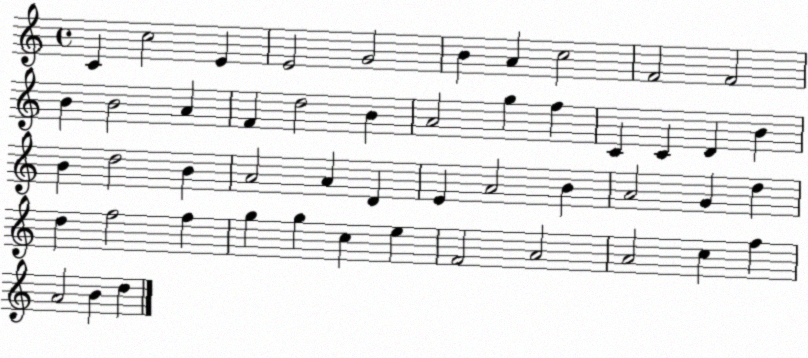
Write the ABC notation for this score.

X:1
T:
M:C
L:1/8
K:C
C2 c4 E2 | E4 G4 | B2 A2 c4 | F4 F4 |
B2 B4 A2 | F2 d4 B2 | A4 g2 f2 | C2 C2 D2 B2 |
B2 d4 B2 | A4 A2 D2 | E2 A4 B2 | A4 G2 d2 |
d2 f4 f2 | g2 g2 c2 e2 | F4 A4 | A4 c2 f2 |
A4 B2 d2 |]